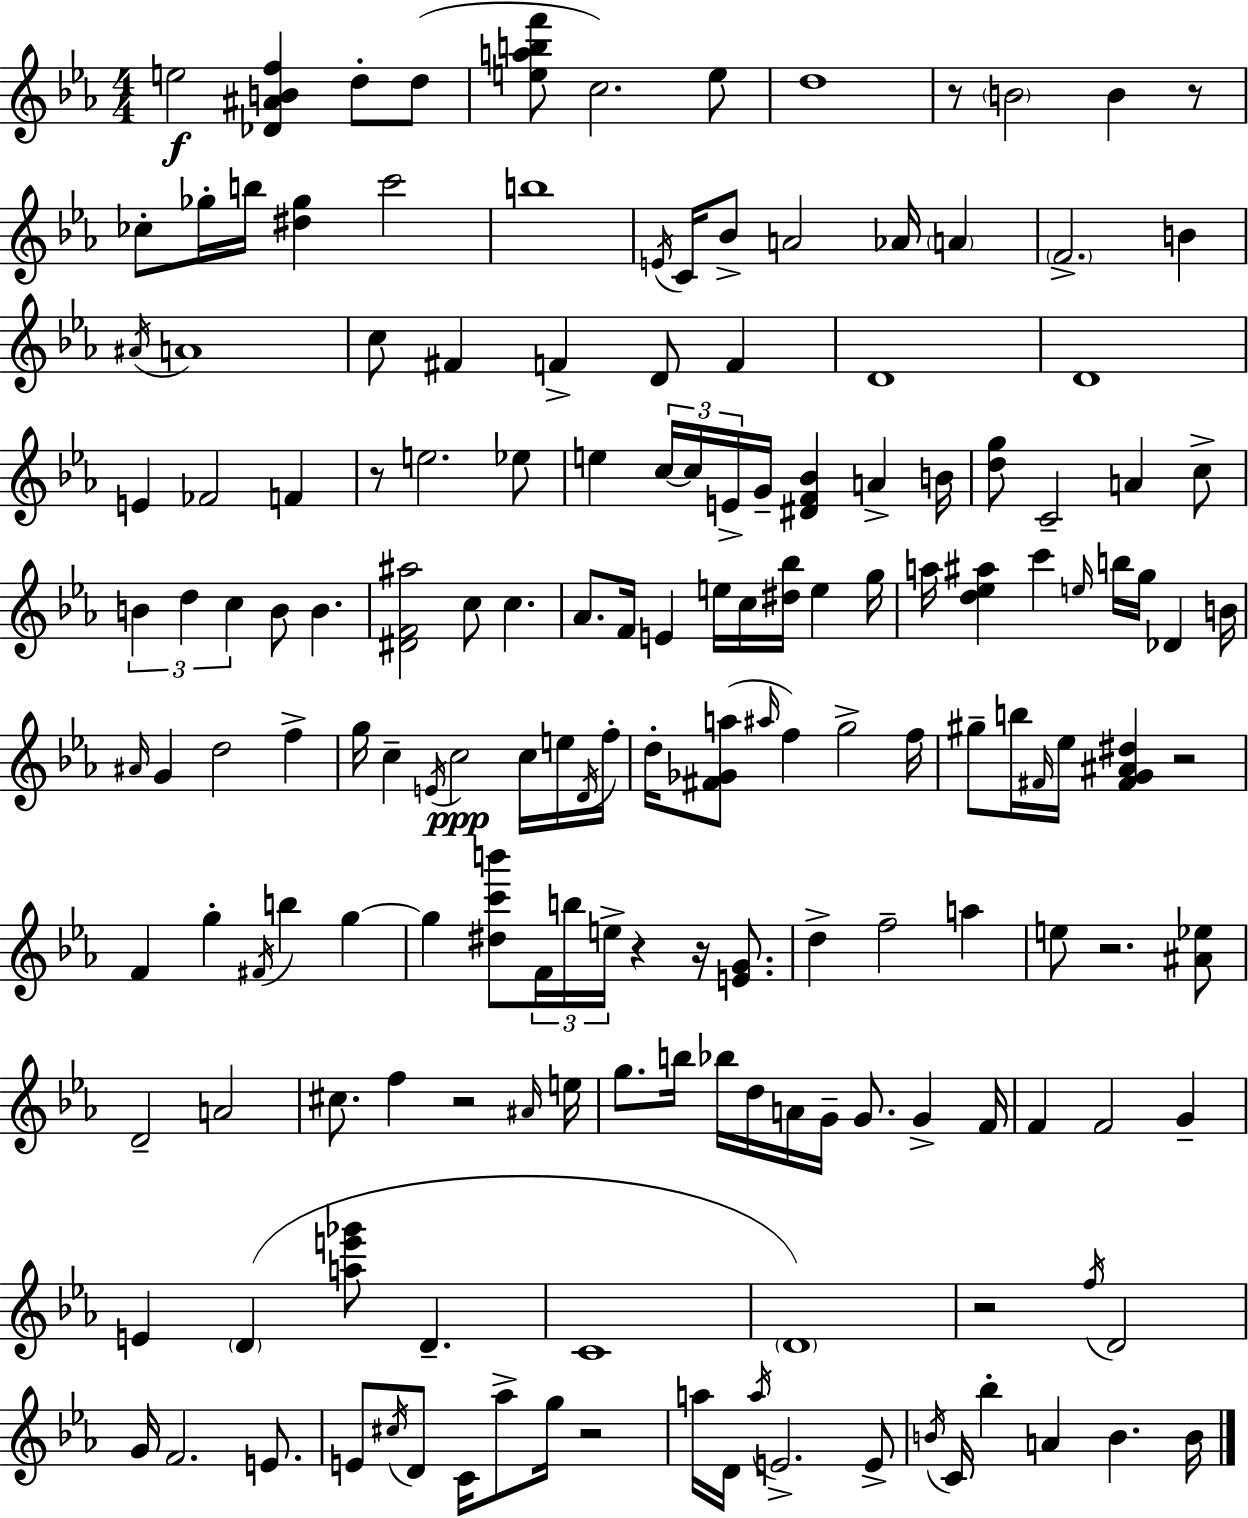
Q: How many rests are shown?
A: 10